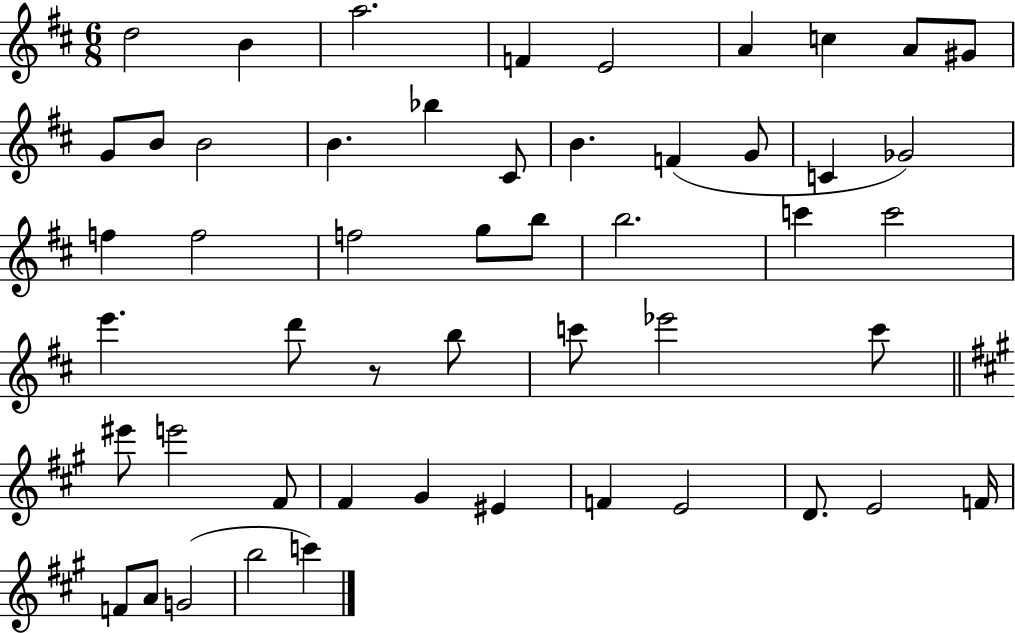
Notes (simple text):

D5/h B4/q A5/h. F4/q E4/h A4/q C5/q A4/e G#4/e G4/e B4/e B4/h B4/q. Bb5/q C#4/e B4/q. F4/q G4/e C4/q Gb4/h F5/q F5/h F5/h G5/e B5/e B5/h. C6/q C6/h E6/q. D6/e R/e B5/e C6/e Eb6/h C6/e E#6/e E6/h F#4/e F#4/q G#4/q E#4/q F4/q E4/h D4/e. E4/h F4/s F4/e A4/e G4/h B5/h C6/q